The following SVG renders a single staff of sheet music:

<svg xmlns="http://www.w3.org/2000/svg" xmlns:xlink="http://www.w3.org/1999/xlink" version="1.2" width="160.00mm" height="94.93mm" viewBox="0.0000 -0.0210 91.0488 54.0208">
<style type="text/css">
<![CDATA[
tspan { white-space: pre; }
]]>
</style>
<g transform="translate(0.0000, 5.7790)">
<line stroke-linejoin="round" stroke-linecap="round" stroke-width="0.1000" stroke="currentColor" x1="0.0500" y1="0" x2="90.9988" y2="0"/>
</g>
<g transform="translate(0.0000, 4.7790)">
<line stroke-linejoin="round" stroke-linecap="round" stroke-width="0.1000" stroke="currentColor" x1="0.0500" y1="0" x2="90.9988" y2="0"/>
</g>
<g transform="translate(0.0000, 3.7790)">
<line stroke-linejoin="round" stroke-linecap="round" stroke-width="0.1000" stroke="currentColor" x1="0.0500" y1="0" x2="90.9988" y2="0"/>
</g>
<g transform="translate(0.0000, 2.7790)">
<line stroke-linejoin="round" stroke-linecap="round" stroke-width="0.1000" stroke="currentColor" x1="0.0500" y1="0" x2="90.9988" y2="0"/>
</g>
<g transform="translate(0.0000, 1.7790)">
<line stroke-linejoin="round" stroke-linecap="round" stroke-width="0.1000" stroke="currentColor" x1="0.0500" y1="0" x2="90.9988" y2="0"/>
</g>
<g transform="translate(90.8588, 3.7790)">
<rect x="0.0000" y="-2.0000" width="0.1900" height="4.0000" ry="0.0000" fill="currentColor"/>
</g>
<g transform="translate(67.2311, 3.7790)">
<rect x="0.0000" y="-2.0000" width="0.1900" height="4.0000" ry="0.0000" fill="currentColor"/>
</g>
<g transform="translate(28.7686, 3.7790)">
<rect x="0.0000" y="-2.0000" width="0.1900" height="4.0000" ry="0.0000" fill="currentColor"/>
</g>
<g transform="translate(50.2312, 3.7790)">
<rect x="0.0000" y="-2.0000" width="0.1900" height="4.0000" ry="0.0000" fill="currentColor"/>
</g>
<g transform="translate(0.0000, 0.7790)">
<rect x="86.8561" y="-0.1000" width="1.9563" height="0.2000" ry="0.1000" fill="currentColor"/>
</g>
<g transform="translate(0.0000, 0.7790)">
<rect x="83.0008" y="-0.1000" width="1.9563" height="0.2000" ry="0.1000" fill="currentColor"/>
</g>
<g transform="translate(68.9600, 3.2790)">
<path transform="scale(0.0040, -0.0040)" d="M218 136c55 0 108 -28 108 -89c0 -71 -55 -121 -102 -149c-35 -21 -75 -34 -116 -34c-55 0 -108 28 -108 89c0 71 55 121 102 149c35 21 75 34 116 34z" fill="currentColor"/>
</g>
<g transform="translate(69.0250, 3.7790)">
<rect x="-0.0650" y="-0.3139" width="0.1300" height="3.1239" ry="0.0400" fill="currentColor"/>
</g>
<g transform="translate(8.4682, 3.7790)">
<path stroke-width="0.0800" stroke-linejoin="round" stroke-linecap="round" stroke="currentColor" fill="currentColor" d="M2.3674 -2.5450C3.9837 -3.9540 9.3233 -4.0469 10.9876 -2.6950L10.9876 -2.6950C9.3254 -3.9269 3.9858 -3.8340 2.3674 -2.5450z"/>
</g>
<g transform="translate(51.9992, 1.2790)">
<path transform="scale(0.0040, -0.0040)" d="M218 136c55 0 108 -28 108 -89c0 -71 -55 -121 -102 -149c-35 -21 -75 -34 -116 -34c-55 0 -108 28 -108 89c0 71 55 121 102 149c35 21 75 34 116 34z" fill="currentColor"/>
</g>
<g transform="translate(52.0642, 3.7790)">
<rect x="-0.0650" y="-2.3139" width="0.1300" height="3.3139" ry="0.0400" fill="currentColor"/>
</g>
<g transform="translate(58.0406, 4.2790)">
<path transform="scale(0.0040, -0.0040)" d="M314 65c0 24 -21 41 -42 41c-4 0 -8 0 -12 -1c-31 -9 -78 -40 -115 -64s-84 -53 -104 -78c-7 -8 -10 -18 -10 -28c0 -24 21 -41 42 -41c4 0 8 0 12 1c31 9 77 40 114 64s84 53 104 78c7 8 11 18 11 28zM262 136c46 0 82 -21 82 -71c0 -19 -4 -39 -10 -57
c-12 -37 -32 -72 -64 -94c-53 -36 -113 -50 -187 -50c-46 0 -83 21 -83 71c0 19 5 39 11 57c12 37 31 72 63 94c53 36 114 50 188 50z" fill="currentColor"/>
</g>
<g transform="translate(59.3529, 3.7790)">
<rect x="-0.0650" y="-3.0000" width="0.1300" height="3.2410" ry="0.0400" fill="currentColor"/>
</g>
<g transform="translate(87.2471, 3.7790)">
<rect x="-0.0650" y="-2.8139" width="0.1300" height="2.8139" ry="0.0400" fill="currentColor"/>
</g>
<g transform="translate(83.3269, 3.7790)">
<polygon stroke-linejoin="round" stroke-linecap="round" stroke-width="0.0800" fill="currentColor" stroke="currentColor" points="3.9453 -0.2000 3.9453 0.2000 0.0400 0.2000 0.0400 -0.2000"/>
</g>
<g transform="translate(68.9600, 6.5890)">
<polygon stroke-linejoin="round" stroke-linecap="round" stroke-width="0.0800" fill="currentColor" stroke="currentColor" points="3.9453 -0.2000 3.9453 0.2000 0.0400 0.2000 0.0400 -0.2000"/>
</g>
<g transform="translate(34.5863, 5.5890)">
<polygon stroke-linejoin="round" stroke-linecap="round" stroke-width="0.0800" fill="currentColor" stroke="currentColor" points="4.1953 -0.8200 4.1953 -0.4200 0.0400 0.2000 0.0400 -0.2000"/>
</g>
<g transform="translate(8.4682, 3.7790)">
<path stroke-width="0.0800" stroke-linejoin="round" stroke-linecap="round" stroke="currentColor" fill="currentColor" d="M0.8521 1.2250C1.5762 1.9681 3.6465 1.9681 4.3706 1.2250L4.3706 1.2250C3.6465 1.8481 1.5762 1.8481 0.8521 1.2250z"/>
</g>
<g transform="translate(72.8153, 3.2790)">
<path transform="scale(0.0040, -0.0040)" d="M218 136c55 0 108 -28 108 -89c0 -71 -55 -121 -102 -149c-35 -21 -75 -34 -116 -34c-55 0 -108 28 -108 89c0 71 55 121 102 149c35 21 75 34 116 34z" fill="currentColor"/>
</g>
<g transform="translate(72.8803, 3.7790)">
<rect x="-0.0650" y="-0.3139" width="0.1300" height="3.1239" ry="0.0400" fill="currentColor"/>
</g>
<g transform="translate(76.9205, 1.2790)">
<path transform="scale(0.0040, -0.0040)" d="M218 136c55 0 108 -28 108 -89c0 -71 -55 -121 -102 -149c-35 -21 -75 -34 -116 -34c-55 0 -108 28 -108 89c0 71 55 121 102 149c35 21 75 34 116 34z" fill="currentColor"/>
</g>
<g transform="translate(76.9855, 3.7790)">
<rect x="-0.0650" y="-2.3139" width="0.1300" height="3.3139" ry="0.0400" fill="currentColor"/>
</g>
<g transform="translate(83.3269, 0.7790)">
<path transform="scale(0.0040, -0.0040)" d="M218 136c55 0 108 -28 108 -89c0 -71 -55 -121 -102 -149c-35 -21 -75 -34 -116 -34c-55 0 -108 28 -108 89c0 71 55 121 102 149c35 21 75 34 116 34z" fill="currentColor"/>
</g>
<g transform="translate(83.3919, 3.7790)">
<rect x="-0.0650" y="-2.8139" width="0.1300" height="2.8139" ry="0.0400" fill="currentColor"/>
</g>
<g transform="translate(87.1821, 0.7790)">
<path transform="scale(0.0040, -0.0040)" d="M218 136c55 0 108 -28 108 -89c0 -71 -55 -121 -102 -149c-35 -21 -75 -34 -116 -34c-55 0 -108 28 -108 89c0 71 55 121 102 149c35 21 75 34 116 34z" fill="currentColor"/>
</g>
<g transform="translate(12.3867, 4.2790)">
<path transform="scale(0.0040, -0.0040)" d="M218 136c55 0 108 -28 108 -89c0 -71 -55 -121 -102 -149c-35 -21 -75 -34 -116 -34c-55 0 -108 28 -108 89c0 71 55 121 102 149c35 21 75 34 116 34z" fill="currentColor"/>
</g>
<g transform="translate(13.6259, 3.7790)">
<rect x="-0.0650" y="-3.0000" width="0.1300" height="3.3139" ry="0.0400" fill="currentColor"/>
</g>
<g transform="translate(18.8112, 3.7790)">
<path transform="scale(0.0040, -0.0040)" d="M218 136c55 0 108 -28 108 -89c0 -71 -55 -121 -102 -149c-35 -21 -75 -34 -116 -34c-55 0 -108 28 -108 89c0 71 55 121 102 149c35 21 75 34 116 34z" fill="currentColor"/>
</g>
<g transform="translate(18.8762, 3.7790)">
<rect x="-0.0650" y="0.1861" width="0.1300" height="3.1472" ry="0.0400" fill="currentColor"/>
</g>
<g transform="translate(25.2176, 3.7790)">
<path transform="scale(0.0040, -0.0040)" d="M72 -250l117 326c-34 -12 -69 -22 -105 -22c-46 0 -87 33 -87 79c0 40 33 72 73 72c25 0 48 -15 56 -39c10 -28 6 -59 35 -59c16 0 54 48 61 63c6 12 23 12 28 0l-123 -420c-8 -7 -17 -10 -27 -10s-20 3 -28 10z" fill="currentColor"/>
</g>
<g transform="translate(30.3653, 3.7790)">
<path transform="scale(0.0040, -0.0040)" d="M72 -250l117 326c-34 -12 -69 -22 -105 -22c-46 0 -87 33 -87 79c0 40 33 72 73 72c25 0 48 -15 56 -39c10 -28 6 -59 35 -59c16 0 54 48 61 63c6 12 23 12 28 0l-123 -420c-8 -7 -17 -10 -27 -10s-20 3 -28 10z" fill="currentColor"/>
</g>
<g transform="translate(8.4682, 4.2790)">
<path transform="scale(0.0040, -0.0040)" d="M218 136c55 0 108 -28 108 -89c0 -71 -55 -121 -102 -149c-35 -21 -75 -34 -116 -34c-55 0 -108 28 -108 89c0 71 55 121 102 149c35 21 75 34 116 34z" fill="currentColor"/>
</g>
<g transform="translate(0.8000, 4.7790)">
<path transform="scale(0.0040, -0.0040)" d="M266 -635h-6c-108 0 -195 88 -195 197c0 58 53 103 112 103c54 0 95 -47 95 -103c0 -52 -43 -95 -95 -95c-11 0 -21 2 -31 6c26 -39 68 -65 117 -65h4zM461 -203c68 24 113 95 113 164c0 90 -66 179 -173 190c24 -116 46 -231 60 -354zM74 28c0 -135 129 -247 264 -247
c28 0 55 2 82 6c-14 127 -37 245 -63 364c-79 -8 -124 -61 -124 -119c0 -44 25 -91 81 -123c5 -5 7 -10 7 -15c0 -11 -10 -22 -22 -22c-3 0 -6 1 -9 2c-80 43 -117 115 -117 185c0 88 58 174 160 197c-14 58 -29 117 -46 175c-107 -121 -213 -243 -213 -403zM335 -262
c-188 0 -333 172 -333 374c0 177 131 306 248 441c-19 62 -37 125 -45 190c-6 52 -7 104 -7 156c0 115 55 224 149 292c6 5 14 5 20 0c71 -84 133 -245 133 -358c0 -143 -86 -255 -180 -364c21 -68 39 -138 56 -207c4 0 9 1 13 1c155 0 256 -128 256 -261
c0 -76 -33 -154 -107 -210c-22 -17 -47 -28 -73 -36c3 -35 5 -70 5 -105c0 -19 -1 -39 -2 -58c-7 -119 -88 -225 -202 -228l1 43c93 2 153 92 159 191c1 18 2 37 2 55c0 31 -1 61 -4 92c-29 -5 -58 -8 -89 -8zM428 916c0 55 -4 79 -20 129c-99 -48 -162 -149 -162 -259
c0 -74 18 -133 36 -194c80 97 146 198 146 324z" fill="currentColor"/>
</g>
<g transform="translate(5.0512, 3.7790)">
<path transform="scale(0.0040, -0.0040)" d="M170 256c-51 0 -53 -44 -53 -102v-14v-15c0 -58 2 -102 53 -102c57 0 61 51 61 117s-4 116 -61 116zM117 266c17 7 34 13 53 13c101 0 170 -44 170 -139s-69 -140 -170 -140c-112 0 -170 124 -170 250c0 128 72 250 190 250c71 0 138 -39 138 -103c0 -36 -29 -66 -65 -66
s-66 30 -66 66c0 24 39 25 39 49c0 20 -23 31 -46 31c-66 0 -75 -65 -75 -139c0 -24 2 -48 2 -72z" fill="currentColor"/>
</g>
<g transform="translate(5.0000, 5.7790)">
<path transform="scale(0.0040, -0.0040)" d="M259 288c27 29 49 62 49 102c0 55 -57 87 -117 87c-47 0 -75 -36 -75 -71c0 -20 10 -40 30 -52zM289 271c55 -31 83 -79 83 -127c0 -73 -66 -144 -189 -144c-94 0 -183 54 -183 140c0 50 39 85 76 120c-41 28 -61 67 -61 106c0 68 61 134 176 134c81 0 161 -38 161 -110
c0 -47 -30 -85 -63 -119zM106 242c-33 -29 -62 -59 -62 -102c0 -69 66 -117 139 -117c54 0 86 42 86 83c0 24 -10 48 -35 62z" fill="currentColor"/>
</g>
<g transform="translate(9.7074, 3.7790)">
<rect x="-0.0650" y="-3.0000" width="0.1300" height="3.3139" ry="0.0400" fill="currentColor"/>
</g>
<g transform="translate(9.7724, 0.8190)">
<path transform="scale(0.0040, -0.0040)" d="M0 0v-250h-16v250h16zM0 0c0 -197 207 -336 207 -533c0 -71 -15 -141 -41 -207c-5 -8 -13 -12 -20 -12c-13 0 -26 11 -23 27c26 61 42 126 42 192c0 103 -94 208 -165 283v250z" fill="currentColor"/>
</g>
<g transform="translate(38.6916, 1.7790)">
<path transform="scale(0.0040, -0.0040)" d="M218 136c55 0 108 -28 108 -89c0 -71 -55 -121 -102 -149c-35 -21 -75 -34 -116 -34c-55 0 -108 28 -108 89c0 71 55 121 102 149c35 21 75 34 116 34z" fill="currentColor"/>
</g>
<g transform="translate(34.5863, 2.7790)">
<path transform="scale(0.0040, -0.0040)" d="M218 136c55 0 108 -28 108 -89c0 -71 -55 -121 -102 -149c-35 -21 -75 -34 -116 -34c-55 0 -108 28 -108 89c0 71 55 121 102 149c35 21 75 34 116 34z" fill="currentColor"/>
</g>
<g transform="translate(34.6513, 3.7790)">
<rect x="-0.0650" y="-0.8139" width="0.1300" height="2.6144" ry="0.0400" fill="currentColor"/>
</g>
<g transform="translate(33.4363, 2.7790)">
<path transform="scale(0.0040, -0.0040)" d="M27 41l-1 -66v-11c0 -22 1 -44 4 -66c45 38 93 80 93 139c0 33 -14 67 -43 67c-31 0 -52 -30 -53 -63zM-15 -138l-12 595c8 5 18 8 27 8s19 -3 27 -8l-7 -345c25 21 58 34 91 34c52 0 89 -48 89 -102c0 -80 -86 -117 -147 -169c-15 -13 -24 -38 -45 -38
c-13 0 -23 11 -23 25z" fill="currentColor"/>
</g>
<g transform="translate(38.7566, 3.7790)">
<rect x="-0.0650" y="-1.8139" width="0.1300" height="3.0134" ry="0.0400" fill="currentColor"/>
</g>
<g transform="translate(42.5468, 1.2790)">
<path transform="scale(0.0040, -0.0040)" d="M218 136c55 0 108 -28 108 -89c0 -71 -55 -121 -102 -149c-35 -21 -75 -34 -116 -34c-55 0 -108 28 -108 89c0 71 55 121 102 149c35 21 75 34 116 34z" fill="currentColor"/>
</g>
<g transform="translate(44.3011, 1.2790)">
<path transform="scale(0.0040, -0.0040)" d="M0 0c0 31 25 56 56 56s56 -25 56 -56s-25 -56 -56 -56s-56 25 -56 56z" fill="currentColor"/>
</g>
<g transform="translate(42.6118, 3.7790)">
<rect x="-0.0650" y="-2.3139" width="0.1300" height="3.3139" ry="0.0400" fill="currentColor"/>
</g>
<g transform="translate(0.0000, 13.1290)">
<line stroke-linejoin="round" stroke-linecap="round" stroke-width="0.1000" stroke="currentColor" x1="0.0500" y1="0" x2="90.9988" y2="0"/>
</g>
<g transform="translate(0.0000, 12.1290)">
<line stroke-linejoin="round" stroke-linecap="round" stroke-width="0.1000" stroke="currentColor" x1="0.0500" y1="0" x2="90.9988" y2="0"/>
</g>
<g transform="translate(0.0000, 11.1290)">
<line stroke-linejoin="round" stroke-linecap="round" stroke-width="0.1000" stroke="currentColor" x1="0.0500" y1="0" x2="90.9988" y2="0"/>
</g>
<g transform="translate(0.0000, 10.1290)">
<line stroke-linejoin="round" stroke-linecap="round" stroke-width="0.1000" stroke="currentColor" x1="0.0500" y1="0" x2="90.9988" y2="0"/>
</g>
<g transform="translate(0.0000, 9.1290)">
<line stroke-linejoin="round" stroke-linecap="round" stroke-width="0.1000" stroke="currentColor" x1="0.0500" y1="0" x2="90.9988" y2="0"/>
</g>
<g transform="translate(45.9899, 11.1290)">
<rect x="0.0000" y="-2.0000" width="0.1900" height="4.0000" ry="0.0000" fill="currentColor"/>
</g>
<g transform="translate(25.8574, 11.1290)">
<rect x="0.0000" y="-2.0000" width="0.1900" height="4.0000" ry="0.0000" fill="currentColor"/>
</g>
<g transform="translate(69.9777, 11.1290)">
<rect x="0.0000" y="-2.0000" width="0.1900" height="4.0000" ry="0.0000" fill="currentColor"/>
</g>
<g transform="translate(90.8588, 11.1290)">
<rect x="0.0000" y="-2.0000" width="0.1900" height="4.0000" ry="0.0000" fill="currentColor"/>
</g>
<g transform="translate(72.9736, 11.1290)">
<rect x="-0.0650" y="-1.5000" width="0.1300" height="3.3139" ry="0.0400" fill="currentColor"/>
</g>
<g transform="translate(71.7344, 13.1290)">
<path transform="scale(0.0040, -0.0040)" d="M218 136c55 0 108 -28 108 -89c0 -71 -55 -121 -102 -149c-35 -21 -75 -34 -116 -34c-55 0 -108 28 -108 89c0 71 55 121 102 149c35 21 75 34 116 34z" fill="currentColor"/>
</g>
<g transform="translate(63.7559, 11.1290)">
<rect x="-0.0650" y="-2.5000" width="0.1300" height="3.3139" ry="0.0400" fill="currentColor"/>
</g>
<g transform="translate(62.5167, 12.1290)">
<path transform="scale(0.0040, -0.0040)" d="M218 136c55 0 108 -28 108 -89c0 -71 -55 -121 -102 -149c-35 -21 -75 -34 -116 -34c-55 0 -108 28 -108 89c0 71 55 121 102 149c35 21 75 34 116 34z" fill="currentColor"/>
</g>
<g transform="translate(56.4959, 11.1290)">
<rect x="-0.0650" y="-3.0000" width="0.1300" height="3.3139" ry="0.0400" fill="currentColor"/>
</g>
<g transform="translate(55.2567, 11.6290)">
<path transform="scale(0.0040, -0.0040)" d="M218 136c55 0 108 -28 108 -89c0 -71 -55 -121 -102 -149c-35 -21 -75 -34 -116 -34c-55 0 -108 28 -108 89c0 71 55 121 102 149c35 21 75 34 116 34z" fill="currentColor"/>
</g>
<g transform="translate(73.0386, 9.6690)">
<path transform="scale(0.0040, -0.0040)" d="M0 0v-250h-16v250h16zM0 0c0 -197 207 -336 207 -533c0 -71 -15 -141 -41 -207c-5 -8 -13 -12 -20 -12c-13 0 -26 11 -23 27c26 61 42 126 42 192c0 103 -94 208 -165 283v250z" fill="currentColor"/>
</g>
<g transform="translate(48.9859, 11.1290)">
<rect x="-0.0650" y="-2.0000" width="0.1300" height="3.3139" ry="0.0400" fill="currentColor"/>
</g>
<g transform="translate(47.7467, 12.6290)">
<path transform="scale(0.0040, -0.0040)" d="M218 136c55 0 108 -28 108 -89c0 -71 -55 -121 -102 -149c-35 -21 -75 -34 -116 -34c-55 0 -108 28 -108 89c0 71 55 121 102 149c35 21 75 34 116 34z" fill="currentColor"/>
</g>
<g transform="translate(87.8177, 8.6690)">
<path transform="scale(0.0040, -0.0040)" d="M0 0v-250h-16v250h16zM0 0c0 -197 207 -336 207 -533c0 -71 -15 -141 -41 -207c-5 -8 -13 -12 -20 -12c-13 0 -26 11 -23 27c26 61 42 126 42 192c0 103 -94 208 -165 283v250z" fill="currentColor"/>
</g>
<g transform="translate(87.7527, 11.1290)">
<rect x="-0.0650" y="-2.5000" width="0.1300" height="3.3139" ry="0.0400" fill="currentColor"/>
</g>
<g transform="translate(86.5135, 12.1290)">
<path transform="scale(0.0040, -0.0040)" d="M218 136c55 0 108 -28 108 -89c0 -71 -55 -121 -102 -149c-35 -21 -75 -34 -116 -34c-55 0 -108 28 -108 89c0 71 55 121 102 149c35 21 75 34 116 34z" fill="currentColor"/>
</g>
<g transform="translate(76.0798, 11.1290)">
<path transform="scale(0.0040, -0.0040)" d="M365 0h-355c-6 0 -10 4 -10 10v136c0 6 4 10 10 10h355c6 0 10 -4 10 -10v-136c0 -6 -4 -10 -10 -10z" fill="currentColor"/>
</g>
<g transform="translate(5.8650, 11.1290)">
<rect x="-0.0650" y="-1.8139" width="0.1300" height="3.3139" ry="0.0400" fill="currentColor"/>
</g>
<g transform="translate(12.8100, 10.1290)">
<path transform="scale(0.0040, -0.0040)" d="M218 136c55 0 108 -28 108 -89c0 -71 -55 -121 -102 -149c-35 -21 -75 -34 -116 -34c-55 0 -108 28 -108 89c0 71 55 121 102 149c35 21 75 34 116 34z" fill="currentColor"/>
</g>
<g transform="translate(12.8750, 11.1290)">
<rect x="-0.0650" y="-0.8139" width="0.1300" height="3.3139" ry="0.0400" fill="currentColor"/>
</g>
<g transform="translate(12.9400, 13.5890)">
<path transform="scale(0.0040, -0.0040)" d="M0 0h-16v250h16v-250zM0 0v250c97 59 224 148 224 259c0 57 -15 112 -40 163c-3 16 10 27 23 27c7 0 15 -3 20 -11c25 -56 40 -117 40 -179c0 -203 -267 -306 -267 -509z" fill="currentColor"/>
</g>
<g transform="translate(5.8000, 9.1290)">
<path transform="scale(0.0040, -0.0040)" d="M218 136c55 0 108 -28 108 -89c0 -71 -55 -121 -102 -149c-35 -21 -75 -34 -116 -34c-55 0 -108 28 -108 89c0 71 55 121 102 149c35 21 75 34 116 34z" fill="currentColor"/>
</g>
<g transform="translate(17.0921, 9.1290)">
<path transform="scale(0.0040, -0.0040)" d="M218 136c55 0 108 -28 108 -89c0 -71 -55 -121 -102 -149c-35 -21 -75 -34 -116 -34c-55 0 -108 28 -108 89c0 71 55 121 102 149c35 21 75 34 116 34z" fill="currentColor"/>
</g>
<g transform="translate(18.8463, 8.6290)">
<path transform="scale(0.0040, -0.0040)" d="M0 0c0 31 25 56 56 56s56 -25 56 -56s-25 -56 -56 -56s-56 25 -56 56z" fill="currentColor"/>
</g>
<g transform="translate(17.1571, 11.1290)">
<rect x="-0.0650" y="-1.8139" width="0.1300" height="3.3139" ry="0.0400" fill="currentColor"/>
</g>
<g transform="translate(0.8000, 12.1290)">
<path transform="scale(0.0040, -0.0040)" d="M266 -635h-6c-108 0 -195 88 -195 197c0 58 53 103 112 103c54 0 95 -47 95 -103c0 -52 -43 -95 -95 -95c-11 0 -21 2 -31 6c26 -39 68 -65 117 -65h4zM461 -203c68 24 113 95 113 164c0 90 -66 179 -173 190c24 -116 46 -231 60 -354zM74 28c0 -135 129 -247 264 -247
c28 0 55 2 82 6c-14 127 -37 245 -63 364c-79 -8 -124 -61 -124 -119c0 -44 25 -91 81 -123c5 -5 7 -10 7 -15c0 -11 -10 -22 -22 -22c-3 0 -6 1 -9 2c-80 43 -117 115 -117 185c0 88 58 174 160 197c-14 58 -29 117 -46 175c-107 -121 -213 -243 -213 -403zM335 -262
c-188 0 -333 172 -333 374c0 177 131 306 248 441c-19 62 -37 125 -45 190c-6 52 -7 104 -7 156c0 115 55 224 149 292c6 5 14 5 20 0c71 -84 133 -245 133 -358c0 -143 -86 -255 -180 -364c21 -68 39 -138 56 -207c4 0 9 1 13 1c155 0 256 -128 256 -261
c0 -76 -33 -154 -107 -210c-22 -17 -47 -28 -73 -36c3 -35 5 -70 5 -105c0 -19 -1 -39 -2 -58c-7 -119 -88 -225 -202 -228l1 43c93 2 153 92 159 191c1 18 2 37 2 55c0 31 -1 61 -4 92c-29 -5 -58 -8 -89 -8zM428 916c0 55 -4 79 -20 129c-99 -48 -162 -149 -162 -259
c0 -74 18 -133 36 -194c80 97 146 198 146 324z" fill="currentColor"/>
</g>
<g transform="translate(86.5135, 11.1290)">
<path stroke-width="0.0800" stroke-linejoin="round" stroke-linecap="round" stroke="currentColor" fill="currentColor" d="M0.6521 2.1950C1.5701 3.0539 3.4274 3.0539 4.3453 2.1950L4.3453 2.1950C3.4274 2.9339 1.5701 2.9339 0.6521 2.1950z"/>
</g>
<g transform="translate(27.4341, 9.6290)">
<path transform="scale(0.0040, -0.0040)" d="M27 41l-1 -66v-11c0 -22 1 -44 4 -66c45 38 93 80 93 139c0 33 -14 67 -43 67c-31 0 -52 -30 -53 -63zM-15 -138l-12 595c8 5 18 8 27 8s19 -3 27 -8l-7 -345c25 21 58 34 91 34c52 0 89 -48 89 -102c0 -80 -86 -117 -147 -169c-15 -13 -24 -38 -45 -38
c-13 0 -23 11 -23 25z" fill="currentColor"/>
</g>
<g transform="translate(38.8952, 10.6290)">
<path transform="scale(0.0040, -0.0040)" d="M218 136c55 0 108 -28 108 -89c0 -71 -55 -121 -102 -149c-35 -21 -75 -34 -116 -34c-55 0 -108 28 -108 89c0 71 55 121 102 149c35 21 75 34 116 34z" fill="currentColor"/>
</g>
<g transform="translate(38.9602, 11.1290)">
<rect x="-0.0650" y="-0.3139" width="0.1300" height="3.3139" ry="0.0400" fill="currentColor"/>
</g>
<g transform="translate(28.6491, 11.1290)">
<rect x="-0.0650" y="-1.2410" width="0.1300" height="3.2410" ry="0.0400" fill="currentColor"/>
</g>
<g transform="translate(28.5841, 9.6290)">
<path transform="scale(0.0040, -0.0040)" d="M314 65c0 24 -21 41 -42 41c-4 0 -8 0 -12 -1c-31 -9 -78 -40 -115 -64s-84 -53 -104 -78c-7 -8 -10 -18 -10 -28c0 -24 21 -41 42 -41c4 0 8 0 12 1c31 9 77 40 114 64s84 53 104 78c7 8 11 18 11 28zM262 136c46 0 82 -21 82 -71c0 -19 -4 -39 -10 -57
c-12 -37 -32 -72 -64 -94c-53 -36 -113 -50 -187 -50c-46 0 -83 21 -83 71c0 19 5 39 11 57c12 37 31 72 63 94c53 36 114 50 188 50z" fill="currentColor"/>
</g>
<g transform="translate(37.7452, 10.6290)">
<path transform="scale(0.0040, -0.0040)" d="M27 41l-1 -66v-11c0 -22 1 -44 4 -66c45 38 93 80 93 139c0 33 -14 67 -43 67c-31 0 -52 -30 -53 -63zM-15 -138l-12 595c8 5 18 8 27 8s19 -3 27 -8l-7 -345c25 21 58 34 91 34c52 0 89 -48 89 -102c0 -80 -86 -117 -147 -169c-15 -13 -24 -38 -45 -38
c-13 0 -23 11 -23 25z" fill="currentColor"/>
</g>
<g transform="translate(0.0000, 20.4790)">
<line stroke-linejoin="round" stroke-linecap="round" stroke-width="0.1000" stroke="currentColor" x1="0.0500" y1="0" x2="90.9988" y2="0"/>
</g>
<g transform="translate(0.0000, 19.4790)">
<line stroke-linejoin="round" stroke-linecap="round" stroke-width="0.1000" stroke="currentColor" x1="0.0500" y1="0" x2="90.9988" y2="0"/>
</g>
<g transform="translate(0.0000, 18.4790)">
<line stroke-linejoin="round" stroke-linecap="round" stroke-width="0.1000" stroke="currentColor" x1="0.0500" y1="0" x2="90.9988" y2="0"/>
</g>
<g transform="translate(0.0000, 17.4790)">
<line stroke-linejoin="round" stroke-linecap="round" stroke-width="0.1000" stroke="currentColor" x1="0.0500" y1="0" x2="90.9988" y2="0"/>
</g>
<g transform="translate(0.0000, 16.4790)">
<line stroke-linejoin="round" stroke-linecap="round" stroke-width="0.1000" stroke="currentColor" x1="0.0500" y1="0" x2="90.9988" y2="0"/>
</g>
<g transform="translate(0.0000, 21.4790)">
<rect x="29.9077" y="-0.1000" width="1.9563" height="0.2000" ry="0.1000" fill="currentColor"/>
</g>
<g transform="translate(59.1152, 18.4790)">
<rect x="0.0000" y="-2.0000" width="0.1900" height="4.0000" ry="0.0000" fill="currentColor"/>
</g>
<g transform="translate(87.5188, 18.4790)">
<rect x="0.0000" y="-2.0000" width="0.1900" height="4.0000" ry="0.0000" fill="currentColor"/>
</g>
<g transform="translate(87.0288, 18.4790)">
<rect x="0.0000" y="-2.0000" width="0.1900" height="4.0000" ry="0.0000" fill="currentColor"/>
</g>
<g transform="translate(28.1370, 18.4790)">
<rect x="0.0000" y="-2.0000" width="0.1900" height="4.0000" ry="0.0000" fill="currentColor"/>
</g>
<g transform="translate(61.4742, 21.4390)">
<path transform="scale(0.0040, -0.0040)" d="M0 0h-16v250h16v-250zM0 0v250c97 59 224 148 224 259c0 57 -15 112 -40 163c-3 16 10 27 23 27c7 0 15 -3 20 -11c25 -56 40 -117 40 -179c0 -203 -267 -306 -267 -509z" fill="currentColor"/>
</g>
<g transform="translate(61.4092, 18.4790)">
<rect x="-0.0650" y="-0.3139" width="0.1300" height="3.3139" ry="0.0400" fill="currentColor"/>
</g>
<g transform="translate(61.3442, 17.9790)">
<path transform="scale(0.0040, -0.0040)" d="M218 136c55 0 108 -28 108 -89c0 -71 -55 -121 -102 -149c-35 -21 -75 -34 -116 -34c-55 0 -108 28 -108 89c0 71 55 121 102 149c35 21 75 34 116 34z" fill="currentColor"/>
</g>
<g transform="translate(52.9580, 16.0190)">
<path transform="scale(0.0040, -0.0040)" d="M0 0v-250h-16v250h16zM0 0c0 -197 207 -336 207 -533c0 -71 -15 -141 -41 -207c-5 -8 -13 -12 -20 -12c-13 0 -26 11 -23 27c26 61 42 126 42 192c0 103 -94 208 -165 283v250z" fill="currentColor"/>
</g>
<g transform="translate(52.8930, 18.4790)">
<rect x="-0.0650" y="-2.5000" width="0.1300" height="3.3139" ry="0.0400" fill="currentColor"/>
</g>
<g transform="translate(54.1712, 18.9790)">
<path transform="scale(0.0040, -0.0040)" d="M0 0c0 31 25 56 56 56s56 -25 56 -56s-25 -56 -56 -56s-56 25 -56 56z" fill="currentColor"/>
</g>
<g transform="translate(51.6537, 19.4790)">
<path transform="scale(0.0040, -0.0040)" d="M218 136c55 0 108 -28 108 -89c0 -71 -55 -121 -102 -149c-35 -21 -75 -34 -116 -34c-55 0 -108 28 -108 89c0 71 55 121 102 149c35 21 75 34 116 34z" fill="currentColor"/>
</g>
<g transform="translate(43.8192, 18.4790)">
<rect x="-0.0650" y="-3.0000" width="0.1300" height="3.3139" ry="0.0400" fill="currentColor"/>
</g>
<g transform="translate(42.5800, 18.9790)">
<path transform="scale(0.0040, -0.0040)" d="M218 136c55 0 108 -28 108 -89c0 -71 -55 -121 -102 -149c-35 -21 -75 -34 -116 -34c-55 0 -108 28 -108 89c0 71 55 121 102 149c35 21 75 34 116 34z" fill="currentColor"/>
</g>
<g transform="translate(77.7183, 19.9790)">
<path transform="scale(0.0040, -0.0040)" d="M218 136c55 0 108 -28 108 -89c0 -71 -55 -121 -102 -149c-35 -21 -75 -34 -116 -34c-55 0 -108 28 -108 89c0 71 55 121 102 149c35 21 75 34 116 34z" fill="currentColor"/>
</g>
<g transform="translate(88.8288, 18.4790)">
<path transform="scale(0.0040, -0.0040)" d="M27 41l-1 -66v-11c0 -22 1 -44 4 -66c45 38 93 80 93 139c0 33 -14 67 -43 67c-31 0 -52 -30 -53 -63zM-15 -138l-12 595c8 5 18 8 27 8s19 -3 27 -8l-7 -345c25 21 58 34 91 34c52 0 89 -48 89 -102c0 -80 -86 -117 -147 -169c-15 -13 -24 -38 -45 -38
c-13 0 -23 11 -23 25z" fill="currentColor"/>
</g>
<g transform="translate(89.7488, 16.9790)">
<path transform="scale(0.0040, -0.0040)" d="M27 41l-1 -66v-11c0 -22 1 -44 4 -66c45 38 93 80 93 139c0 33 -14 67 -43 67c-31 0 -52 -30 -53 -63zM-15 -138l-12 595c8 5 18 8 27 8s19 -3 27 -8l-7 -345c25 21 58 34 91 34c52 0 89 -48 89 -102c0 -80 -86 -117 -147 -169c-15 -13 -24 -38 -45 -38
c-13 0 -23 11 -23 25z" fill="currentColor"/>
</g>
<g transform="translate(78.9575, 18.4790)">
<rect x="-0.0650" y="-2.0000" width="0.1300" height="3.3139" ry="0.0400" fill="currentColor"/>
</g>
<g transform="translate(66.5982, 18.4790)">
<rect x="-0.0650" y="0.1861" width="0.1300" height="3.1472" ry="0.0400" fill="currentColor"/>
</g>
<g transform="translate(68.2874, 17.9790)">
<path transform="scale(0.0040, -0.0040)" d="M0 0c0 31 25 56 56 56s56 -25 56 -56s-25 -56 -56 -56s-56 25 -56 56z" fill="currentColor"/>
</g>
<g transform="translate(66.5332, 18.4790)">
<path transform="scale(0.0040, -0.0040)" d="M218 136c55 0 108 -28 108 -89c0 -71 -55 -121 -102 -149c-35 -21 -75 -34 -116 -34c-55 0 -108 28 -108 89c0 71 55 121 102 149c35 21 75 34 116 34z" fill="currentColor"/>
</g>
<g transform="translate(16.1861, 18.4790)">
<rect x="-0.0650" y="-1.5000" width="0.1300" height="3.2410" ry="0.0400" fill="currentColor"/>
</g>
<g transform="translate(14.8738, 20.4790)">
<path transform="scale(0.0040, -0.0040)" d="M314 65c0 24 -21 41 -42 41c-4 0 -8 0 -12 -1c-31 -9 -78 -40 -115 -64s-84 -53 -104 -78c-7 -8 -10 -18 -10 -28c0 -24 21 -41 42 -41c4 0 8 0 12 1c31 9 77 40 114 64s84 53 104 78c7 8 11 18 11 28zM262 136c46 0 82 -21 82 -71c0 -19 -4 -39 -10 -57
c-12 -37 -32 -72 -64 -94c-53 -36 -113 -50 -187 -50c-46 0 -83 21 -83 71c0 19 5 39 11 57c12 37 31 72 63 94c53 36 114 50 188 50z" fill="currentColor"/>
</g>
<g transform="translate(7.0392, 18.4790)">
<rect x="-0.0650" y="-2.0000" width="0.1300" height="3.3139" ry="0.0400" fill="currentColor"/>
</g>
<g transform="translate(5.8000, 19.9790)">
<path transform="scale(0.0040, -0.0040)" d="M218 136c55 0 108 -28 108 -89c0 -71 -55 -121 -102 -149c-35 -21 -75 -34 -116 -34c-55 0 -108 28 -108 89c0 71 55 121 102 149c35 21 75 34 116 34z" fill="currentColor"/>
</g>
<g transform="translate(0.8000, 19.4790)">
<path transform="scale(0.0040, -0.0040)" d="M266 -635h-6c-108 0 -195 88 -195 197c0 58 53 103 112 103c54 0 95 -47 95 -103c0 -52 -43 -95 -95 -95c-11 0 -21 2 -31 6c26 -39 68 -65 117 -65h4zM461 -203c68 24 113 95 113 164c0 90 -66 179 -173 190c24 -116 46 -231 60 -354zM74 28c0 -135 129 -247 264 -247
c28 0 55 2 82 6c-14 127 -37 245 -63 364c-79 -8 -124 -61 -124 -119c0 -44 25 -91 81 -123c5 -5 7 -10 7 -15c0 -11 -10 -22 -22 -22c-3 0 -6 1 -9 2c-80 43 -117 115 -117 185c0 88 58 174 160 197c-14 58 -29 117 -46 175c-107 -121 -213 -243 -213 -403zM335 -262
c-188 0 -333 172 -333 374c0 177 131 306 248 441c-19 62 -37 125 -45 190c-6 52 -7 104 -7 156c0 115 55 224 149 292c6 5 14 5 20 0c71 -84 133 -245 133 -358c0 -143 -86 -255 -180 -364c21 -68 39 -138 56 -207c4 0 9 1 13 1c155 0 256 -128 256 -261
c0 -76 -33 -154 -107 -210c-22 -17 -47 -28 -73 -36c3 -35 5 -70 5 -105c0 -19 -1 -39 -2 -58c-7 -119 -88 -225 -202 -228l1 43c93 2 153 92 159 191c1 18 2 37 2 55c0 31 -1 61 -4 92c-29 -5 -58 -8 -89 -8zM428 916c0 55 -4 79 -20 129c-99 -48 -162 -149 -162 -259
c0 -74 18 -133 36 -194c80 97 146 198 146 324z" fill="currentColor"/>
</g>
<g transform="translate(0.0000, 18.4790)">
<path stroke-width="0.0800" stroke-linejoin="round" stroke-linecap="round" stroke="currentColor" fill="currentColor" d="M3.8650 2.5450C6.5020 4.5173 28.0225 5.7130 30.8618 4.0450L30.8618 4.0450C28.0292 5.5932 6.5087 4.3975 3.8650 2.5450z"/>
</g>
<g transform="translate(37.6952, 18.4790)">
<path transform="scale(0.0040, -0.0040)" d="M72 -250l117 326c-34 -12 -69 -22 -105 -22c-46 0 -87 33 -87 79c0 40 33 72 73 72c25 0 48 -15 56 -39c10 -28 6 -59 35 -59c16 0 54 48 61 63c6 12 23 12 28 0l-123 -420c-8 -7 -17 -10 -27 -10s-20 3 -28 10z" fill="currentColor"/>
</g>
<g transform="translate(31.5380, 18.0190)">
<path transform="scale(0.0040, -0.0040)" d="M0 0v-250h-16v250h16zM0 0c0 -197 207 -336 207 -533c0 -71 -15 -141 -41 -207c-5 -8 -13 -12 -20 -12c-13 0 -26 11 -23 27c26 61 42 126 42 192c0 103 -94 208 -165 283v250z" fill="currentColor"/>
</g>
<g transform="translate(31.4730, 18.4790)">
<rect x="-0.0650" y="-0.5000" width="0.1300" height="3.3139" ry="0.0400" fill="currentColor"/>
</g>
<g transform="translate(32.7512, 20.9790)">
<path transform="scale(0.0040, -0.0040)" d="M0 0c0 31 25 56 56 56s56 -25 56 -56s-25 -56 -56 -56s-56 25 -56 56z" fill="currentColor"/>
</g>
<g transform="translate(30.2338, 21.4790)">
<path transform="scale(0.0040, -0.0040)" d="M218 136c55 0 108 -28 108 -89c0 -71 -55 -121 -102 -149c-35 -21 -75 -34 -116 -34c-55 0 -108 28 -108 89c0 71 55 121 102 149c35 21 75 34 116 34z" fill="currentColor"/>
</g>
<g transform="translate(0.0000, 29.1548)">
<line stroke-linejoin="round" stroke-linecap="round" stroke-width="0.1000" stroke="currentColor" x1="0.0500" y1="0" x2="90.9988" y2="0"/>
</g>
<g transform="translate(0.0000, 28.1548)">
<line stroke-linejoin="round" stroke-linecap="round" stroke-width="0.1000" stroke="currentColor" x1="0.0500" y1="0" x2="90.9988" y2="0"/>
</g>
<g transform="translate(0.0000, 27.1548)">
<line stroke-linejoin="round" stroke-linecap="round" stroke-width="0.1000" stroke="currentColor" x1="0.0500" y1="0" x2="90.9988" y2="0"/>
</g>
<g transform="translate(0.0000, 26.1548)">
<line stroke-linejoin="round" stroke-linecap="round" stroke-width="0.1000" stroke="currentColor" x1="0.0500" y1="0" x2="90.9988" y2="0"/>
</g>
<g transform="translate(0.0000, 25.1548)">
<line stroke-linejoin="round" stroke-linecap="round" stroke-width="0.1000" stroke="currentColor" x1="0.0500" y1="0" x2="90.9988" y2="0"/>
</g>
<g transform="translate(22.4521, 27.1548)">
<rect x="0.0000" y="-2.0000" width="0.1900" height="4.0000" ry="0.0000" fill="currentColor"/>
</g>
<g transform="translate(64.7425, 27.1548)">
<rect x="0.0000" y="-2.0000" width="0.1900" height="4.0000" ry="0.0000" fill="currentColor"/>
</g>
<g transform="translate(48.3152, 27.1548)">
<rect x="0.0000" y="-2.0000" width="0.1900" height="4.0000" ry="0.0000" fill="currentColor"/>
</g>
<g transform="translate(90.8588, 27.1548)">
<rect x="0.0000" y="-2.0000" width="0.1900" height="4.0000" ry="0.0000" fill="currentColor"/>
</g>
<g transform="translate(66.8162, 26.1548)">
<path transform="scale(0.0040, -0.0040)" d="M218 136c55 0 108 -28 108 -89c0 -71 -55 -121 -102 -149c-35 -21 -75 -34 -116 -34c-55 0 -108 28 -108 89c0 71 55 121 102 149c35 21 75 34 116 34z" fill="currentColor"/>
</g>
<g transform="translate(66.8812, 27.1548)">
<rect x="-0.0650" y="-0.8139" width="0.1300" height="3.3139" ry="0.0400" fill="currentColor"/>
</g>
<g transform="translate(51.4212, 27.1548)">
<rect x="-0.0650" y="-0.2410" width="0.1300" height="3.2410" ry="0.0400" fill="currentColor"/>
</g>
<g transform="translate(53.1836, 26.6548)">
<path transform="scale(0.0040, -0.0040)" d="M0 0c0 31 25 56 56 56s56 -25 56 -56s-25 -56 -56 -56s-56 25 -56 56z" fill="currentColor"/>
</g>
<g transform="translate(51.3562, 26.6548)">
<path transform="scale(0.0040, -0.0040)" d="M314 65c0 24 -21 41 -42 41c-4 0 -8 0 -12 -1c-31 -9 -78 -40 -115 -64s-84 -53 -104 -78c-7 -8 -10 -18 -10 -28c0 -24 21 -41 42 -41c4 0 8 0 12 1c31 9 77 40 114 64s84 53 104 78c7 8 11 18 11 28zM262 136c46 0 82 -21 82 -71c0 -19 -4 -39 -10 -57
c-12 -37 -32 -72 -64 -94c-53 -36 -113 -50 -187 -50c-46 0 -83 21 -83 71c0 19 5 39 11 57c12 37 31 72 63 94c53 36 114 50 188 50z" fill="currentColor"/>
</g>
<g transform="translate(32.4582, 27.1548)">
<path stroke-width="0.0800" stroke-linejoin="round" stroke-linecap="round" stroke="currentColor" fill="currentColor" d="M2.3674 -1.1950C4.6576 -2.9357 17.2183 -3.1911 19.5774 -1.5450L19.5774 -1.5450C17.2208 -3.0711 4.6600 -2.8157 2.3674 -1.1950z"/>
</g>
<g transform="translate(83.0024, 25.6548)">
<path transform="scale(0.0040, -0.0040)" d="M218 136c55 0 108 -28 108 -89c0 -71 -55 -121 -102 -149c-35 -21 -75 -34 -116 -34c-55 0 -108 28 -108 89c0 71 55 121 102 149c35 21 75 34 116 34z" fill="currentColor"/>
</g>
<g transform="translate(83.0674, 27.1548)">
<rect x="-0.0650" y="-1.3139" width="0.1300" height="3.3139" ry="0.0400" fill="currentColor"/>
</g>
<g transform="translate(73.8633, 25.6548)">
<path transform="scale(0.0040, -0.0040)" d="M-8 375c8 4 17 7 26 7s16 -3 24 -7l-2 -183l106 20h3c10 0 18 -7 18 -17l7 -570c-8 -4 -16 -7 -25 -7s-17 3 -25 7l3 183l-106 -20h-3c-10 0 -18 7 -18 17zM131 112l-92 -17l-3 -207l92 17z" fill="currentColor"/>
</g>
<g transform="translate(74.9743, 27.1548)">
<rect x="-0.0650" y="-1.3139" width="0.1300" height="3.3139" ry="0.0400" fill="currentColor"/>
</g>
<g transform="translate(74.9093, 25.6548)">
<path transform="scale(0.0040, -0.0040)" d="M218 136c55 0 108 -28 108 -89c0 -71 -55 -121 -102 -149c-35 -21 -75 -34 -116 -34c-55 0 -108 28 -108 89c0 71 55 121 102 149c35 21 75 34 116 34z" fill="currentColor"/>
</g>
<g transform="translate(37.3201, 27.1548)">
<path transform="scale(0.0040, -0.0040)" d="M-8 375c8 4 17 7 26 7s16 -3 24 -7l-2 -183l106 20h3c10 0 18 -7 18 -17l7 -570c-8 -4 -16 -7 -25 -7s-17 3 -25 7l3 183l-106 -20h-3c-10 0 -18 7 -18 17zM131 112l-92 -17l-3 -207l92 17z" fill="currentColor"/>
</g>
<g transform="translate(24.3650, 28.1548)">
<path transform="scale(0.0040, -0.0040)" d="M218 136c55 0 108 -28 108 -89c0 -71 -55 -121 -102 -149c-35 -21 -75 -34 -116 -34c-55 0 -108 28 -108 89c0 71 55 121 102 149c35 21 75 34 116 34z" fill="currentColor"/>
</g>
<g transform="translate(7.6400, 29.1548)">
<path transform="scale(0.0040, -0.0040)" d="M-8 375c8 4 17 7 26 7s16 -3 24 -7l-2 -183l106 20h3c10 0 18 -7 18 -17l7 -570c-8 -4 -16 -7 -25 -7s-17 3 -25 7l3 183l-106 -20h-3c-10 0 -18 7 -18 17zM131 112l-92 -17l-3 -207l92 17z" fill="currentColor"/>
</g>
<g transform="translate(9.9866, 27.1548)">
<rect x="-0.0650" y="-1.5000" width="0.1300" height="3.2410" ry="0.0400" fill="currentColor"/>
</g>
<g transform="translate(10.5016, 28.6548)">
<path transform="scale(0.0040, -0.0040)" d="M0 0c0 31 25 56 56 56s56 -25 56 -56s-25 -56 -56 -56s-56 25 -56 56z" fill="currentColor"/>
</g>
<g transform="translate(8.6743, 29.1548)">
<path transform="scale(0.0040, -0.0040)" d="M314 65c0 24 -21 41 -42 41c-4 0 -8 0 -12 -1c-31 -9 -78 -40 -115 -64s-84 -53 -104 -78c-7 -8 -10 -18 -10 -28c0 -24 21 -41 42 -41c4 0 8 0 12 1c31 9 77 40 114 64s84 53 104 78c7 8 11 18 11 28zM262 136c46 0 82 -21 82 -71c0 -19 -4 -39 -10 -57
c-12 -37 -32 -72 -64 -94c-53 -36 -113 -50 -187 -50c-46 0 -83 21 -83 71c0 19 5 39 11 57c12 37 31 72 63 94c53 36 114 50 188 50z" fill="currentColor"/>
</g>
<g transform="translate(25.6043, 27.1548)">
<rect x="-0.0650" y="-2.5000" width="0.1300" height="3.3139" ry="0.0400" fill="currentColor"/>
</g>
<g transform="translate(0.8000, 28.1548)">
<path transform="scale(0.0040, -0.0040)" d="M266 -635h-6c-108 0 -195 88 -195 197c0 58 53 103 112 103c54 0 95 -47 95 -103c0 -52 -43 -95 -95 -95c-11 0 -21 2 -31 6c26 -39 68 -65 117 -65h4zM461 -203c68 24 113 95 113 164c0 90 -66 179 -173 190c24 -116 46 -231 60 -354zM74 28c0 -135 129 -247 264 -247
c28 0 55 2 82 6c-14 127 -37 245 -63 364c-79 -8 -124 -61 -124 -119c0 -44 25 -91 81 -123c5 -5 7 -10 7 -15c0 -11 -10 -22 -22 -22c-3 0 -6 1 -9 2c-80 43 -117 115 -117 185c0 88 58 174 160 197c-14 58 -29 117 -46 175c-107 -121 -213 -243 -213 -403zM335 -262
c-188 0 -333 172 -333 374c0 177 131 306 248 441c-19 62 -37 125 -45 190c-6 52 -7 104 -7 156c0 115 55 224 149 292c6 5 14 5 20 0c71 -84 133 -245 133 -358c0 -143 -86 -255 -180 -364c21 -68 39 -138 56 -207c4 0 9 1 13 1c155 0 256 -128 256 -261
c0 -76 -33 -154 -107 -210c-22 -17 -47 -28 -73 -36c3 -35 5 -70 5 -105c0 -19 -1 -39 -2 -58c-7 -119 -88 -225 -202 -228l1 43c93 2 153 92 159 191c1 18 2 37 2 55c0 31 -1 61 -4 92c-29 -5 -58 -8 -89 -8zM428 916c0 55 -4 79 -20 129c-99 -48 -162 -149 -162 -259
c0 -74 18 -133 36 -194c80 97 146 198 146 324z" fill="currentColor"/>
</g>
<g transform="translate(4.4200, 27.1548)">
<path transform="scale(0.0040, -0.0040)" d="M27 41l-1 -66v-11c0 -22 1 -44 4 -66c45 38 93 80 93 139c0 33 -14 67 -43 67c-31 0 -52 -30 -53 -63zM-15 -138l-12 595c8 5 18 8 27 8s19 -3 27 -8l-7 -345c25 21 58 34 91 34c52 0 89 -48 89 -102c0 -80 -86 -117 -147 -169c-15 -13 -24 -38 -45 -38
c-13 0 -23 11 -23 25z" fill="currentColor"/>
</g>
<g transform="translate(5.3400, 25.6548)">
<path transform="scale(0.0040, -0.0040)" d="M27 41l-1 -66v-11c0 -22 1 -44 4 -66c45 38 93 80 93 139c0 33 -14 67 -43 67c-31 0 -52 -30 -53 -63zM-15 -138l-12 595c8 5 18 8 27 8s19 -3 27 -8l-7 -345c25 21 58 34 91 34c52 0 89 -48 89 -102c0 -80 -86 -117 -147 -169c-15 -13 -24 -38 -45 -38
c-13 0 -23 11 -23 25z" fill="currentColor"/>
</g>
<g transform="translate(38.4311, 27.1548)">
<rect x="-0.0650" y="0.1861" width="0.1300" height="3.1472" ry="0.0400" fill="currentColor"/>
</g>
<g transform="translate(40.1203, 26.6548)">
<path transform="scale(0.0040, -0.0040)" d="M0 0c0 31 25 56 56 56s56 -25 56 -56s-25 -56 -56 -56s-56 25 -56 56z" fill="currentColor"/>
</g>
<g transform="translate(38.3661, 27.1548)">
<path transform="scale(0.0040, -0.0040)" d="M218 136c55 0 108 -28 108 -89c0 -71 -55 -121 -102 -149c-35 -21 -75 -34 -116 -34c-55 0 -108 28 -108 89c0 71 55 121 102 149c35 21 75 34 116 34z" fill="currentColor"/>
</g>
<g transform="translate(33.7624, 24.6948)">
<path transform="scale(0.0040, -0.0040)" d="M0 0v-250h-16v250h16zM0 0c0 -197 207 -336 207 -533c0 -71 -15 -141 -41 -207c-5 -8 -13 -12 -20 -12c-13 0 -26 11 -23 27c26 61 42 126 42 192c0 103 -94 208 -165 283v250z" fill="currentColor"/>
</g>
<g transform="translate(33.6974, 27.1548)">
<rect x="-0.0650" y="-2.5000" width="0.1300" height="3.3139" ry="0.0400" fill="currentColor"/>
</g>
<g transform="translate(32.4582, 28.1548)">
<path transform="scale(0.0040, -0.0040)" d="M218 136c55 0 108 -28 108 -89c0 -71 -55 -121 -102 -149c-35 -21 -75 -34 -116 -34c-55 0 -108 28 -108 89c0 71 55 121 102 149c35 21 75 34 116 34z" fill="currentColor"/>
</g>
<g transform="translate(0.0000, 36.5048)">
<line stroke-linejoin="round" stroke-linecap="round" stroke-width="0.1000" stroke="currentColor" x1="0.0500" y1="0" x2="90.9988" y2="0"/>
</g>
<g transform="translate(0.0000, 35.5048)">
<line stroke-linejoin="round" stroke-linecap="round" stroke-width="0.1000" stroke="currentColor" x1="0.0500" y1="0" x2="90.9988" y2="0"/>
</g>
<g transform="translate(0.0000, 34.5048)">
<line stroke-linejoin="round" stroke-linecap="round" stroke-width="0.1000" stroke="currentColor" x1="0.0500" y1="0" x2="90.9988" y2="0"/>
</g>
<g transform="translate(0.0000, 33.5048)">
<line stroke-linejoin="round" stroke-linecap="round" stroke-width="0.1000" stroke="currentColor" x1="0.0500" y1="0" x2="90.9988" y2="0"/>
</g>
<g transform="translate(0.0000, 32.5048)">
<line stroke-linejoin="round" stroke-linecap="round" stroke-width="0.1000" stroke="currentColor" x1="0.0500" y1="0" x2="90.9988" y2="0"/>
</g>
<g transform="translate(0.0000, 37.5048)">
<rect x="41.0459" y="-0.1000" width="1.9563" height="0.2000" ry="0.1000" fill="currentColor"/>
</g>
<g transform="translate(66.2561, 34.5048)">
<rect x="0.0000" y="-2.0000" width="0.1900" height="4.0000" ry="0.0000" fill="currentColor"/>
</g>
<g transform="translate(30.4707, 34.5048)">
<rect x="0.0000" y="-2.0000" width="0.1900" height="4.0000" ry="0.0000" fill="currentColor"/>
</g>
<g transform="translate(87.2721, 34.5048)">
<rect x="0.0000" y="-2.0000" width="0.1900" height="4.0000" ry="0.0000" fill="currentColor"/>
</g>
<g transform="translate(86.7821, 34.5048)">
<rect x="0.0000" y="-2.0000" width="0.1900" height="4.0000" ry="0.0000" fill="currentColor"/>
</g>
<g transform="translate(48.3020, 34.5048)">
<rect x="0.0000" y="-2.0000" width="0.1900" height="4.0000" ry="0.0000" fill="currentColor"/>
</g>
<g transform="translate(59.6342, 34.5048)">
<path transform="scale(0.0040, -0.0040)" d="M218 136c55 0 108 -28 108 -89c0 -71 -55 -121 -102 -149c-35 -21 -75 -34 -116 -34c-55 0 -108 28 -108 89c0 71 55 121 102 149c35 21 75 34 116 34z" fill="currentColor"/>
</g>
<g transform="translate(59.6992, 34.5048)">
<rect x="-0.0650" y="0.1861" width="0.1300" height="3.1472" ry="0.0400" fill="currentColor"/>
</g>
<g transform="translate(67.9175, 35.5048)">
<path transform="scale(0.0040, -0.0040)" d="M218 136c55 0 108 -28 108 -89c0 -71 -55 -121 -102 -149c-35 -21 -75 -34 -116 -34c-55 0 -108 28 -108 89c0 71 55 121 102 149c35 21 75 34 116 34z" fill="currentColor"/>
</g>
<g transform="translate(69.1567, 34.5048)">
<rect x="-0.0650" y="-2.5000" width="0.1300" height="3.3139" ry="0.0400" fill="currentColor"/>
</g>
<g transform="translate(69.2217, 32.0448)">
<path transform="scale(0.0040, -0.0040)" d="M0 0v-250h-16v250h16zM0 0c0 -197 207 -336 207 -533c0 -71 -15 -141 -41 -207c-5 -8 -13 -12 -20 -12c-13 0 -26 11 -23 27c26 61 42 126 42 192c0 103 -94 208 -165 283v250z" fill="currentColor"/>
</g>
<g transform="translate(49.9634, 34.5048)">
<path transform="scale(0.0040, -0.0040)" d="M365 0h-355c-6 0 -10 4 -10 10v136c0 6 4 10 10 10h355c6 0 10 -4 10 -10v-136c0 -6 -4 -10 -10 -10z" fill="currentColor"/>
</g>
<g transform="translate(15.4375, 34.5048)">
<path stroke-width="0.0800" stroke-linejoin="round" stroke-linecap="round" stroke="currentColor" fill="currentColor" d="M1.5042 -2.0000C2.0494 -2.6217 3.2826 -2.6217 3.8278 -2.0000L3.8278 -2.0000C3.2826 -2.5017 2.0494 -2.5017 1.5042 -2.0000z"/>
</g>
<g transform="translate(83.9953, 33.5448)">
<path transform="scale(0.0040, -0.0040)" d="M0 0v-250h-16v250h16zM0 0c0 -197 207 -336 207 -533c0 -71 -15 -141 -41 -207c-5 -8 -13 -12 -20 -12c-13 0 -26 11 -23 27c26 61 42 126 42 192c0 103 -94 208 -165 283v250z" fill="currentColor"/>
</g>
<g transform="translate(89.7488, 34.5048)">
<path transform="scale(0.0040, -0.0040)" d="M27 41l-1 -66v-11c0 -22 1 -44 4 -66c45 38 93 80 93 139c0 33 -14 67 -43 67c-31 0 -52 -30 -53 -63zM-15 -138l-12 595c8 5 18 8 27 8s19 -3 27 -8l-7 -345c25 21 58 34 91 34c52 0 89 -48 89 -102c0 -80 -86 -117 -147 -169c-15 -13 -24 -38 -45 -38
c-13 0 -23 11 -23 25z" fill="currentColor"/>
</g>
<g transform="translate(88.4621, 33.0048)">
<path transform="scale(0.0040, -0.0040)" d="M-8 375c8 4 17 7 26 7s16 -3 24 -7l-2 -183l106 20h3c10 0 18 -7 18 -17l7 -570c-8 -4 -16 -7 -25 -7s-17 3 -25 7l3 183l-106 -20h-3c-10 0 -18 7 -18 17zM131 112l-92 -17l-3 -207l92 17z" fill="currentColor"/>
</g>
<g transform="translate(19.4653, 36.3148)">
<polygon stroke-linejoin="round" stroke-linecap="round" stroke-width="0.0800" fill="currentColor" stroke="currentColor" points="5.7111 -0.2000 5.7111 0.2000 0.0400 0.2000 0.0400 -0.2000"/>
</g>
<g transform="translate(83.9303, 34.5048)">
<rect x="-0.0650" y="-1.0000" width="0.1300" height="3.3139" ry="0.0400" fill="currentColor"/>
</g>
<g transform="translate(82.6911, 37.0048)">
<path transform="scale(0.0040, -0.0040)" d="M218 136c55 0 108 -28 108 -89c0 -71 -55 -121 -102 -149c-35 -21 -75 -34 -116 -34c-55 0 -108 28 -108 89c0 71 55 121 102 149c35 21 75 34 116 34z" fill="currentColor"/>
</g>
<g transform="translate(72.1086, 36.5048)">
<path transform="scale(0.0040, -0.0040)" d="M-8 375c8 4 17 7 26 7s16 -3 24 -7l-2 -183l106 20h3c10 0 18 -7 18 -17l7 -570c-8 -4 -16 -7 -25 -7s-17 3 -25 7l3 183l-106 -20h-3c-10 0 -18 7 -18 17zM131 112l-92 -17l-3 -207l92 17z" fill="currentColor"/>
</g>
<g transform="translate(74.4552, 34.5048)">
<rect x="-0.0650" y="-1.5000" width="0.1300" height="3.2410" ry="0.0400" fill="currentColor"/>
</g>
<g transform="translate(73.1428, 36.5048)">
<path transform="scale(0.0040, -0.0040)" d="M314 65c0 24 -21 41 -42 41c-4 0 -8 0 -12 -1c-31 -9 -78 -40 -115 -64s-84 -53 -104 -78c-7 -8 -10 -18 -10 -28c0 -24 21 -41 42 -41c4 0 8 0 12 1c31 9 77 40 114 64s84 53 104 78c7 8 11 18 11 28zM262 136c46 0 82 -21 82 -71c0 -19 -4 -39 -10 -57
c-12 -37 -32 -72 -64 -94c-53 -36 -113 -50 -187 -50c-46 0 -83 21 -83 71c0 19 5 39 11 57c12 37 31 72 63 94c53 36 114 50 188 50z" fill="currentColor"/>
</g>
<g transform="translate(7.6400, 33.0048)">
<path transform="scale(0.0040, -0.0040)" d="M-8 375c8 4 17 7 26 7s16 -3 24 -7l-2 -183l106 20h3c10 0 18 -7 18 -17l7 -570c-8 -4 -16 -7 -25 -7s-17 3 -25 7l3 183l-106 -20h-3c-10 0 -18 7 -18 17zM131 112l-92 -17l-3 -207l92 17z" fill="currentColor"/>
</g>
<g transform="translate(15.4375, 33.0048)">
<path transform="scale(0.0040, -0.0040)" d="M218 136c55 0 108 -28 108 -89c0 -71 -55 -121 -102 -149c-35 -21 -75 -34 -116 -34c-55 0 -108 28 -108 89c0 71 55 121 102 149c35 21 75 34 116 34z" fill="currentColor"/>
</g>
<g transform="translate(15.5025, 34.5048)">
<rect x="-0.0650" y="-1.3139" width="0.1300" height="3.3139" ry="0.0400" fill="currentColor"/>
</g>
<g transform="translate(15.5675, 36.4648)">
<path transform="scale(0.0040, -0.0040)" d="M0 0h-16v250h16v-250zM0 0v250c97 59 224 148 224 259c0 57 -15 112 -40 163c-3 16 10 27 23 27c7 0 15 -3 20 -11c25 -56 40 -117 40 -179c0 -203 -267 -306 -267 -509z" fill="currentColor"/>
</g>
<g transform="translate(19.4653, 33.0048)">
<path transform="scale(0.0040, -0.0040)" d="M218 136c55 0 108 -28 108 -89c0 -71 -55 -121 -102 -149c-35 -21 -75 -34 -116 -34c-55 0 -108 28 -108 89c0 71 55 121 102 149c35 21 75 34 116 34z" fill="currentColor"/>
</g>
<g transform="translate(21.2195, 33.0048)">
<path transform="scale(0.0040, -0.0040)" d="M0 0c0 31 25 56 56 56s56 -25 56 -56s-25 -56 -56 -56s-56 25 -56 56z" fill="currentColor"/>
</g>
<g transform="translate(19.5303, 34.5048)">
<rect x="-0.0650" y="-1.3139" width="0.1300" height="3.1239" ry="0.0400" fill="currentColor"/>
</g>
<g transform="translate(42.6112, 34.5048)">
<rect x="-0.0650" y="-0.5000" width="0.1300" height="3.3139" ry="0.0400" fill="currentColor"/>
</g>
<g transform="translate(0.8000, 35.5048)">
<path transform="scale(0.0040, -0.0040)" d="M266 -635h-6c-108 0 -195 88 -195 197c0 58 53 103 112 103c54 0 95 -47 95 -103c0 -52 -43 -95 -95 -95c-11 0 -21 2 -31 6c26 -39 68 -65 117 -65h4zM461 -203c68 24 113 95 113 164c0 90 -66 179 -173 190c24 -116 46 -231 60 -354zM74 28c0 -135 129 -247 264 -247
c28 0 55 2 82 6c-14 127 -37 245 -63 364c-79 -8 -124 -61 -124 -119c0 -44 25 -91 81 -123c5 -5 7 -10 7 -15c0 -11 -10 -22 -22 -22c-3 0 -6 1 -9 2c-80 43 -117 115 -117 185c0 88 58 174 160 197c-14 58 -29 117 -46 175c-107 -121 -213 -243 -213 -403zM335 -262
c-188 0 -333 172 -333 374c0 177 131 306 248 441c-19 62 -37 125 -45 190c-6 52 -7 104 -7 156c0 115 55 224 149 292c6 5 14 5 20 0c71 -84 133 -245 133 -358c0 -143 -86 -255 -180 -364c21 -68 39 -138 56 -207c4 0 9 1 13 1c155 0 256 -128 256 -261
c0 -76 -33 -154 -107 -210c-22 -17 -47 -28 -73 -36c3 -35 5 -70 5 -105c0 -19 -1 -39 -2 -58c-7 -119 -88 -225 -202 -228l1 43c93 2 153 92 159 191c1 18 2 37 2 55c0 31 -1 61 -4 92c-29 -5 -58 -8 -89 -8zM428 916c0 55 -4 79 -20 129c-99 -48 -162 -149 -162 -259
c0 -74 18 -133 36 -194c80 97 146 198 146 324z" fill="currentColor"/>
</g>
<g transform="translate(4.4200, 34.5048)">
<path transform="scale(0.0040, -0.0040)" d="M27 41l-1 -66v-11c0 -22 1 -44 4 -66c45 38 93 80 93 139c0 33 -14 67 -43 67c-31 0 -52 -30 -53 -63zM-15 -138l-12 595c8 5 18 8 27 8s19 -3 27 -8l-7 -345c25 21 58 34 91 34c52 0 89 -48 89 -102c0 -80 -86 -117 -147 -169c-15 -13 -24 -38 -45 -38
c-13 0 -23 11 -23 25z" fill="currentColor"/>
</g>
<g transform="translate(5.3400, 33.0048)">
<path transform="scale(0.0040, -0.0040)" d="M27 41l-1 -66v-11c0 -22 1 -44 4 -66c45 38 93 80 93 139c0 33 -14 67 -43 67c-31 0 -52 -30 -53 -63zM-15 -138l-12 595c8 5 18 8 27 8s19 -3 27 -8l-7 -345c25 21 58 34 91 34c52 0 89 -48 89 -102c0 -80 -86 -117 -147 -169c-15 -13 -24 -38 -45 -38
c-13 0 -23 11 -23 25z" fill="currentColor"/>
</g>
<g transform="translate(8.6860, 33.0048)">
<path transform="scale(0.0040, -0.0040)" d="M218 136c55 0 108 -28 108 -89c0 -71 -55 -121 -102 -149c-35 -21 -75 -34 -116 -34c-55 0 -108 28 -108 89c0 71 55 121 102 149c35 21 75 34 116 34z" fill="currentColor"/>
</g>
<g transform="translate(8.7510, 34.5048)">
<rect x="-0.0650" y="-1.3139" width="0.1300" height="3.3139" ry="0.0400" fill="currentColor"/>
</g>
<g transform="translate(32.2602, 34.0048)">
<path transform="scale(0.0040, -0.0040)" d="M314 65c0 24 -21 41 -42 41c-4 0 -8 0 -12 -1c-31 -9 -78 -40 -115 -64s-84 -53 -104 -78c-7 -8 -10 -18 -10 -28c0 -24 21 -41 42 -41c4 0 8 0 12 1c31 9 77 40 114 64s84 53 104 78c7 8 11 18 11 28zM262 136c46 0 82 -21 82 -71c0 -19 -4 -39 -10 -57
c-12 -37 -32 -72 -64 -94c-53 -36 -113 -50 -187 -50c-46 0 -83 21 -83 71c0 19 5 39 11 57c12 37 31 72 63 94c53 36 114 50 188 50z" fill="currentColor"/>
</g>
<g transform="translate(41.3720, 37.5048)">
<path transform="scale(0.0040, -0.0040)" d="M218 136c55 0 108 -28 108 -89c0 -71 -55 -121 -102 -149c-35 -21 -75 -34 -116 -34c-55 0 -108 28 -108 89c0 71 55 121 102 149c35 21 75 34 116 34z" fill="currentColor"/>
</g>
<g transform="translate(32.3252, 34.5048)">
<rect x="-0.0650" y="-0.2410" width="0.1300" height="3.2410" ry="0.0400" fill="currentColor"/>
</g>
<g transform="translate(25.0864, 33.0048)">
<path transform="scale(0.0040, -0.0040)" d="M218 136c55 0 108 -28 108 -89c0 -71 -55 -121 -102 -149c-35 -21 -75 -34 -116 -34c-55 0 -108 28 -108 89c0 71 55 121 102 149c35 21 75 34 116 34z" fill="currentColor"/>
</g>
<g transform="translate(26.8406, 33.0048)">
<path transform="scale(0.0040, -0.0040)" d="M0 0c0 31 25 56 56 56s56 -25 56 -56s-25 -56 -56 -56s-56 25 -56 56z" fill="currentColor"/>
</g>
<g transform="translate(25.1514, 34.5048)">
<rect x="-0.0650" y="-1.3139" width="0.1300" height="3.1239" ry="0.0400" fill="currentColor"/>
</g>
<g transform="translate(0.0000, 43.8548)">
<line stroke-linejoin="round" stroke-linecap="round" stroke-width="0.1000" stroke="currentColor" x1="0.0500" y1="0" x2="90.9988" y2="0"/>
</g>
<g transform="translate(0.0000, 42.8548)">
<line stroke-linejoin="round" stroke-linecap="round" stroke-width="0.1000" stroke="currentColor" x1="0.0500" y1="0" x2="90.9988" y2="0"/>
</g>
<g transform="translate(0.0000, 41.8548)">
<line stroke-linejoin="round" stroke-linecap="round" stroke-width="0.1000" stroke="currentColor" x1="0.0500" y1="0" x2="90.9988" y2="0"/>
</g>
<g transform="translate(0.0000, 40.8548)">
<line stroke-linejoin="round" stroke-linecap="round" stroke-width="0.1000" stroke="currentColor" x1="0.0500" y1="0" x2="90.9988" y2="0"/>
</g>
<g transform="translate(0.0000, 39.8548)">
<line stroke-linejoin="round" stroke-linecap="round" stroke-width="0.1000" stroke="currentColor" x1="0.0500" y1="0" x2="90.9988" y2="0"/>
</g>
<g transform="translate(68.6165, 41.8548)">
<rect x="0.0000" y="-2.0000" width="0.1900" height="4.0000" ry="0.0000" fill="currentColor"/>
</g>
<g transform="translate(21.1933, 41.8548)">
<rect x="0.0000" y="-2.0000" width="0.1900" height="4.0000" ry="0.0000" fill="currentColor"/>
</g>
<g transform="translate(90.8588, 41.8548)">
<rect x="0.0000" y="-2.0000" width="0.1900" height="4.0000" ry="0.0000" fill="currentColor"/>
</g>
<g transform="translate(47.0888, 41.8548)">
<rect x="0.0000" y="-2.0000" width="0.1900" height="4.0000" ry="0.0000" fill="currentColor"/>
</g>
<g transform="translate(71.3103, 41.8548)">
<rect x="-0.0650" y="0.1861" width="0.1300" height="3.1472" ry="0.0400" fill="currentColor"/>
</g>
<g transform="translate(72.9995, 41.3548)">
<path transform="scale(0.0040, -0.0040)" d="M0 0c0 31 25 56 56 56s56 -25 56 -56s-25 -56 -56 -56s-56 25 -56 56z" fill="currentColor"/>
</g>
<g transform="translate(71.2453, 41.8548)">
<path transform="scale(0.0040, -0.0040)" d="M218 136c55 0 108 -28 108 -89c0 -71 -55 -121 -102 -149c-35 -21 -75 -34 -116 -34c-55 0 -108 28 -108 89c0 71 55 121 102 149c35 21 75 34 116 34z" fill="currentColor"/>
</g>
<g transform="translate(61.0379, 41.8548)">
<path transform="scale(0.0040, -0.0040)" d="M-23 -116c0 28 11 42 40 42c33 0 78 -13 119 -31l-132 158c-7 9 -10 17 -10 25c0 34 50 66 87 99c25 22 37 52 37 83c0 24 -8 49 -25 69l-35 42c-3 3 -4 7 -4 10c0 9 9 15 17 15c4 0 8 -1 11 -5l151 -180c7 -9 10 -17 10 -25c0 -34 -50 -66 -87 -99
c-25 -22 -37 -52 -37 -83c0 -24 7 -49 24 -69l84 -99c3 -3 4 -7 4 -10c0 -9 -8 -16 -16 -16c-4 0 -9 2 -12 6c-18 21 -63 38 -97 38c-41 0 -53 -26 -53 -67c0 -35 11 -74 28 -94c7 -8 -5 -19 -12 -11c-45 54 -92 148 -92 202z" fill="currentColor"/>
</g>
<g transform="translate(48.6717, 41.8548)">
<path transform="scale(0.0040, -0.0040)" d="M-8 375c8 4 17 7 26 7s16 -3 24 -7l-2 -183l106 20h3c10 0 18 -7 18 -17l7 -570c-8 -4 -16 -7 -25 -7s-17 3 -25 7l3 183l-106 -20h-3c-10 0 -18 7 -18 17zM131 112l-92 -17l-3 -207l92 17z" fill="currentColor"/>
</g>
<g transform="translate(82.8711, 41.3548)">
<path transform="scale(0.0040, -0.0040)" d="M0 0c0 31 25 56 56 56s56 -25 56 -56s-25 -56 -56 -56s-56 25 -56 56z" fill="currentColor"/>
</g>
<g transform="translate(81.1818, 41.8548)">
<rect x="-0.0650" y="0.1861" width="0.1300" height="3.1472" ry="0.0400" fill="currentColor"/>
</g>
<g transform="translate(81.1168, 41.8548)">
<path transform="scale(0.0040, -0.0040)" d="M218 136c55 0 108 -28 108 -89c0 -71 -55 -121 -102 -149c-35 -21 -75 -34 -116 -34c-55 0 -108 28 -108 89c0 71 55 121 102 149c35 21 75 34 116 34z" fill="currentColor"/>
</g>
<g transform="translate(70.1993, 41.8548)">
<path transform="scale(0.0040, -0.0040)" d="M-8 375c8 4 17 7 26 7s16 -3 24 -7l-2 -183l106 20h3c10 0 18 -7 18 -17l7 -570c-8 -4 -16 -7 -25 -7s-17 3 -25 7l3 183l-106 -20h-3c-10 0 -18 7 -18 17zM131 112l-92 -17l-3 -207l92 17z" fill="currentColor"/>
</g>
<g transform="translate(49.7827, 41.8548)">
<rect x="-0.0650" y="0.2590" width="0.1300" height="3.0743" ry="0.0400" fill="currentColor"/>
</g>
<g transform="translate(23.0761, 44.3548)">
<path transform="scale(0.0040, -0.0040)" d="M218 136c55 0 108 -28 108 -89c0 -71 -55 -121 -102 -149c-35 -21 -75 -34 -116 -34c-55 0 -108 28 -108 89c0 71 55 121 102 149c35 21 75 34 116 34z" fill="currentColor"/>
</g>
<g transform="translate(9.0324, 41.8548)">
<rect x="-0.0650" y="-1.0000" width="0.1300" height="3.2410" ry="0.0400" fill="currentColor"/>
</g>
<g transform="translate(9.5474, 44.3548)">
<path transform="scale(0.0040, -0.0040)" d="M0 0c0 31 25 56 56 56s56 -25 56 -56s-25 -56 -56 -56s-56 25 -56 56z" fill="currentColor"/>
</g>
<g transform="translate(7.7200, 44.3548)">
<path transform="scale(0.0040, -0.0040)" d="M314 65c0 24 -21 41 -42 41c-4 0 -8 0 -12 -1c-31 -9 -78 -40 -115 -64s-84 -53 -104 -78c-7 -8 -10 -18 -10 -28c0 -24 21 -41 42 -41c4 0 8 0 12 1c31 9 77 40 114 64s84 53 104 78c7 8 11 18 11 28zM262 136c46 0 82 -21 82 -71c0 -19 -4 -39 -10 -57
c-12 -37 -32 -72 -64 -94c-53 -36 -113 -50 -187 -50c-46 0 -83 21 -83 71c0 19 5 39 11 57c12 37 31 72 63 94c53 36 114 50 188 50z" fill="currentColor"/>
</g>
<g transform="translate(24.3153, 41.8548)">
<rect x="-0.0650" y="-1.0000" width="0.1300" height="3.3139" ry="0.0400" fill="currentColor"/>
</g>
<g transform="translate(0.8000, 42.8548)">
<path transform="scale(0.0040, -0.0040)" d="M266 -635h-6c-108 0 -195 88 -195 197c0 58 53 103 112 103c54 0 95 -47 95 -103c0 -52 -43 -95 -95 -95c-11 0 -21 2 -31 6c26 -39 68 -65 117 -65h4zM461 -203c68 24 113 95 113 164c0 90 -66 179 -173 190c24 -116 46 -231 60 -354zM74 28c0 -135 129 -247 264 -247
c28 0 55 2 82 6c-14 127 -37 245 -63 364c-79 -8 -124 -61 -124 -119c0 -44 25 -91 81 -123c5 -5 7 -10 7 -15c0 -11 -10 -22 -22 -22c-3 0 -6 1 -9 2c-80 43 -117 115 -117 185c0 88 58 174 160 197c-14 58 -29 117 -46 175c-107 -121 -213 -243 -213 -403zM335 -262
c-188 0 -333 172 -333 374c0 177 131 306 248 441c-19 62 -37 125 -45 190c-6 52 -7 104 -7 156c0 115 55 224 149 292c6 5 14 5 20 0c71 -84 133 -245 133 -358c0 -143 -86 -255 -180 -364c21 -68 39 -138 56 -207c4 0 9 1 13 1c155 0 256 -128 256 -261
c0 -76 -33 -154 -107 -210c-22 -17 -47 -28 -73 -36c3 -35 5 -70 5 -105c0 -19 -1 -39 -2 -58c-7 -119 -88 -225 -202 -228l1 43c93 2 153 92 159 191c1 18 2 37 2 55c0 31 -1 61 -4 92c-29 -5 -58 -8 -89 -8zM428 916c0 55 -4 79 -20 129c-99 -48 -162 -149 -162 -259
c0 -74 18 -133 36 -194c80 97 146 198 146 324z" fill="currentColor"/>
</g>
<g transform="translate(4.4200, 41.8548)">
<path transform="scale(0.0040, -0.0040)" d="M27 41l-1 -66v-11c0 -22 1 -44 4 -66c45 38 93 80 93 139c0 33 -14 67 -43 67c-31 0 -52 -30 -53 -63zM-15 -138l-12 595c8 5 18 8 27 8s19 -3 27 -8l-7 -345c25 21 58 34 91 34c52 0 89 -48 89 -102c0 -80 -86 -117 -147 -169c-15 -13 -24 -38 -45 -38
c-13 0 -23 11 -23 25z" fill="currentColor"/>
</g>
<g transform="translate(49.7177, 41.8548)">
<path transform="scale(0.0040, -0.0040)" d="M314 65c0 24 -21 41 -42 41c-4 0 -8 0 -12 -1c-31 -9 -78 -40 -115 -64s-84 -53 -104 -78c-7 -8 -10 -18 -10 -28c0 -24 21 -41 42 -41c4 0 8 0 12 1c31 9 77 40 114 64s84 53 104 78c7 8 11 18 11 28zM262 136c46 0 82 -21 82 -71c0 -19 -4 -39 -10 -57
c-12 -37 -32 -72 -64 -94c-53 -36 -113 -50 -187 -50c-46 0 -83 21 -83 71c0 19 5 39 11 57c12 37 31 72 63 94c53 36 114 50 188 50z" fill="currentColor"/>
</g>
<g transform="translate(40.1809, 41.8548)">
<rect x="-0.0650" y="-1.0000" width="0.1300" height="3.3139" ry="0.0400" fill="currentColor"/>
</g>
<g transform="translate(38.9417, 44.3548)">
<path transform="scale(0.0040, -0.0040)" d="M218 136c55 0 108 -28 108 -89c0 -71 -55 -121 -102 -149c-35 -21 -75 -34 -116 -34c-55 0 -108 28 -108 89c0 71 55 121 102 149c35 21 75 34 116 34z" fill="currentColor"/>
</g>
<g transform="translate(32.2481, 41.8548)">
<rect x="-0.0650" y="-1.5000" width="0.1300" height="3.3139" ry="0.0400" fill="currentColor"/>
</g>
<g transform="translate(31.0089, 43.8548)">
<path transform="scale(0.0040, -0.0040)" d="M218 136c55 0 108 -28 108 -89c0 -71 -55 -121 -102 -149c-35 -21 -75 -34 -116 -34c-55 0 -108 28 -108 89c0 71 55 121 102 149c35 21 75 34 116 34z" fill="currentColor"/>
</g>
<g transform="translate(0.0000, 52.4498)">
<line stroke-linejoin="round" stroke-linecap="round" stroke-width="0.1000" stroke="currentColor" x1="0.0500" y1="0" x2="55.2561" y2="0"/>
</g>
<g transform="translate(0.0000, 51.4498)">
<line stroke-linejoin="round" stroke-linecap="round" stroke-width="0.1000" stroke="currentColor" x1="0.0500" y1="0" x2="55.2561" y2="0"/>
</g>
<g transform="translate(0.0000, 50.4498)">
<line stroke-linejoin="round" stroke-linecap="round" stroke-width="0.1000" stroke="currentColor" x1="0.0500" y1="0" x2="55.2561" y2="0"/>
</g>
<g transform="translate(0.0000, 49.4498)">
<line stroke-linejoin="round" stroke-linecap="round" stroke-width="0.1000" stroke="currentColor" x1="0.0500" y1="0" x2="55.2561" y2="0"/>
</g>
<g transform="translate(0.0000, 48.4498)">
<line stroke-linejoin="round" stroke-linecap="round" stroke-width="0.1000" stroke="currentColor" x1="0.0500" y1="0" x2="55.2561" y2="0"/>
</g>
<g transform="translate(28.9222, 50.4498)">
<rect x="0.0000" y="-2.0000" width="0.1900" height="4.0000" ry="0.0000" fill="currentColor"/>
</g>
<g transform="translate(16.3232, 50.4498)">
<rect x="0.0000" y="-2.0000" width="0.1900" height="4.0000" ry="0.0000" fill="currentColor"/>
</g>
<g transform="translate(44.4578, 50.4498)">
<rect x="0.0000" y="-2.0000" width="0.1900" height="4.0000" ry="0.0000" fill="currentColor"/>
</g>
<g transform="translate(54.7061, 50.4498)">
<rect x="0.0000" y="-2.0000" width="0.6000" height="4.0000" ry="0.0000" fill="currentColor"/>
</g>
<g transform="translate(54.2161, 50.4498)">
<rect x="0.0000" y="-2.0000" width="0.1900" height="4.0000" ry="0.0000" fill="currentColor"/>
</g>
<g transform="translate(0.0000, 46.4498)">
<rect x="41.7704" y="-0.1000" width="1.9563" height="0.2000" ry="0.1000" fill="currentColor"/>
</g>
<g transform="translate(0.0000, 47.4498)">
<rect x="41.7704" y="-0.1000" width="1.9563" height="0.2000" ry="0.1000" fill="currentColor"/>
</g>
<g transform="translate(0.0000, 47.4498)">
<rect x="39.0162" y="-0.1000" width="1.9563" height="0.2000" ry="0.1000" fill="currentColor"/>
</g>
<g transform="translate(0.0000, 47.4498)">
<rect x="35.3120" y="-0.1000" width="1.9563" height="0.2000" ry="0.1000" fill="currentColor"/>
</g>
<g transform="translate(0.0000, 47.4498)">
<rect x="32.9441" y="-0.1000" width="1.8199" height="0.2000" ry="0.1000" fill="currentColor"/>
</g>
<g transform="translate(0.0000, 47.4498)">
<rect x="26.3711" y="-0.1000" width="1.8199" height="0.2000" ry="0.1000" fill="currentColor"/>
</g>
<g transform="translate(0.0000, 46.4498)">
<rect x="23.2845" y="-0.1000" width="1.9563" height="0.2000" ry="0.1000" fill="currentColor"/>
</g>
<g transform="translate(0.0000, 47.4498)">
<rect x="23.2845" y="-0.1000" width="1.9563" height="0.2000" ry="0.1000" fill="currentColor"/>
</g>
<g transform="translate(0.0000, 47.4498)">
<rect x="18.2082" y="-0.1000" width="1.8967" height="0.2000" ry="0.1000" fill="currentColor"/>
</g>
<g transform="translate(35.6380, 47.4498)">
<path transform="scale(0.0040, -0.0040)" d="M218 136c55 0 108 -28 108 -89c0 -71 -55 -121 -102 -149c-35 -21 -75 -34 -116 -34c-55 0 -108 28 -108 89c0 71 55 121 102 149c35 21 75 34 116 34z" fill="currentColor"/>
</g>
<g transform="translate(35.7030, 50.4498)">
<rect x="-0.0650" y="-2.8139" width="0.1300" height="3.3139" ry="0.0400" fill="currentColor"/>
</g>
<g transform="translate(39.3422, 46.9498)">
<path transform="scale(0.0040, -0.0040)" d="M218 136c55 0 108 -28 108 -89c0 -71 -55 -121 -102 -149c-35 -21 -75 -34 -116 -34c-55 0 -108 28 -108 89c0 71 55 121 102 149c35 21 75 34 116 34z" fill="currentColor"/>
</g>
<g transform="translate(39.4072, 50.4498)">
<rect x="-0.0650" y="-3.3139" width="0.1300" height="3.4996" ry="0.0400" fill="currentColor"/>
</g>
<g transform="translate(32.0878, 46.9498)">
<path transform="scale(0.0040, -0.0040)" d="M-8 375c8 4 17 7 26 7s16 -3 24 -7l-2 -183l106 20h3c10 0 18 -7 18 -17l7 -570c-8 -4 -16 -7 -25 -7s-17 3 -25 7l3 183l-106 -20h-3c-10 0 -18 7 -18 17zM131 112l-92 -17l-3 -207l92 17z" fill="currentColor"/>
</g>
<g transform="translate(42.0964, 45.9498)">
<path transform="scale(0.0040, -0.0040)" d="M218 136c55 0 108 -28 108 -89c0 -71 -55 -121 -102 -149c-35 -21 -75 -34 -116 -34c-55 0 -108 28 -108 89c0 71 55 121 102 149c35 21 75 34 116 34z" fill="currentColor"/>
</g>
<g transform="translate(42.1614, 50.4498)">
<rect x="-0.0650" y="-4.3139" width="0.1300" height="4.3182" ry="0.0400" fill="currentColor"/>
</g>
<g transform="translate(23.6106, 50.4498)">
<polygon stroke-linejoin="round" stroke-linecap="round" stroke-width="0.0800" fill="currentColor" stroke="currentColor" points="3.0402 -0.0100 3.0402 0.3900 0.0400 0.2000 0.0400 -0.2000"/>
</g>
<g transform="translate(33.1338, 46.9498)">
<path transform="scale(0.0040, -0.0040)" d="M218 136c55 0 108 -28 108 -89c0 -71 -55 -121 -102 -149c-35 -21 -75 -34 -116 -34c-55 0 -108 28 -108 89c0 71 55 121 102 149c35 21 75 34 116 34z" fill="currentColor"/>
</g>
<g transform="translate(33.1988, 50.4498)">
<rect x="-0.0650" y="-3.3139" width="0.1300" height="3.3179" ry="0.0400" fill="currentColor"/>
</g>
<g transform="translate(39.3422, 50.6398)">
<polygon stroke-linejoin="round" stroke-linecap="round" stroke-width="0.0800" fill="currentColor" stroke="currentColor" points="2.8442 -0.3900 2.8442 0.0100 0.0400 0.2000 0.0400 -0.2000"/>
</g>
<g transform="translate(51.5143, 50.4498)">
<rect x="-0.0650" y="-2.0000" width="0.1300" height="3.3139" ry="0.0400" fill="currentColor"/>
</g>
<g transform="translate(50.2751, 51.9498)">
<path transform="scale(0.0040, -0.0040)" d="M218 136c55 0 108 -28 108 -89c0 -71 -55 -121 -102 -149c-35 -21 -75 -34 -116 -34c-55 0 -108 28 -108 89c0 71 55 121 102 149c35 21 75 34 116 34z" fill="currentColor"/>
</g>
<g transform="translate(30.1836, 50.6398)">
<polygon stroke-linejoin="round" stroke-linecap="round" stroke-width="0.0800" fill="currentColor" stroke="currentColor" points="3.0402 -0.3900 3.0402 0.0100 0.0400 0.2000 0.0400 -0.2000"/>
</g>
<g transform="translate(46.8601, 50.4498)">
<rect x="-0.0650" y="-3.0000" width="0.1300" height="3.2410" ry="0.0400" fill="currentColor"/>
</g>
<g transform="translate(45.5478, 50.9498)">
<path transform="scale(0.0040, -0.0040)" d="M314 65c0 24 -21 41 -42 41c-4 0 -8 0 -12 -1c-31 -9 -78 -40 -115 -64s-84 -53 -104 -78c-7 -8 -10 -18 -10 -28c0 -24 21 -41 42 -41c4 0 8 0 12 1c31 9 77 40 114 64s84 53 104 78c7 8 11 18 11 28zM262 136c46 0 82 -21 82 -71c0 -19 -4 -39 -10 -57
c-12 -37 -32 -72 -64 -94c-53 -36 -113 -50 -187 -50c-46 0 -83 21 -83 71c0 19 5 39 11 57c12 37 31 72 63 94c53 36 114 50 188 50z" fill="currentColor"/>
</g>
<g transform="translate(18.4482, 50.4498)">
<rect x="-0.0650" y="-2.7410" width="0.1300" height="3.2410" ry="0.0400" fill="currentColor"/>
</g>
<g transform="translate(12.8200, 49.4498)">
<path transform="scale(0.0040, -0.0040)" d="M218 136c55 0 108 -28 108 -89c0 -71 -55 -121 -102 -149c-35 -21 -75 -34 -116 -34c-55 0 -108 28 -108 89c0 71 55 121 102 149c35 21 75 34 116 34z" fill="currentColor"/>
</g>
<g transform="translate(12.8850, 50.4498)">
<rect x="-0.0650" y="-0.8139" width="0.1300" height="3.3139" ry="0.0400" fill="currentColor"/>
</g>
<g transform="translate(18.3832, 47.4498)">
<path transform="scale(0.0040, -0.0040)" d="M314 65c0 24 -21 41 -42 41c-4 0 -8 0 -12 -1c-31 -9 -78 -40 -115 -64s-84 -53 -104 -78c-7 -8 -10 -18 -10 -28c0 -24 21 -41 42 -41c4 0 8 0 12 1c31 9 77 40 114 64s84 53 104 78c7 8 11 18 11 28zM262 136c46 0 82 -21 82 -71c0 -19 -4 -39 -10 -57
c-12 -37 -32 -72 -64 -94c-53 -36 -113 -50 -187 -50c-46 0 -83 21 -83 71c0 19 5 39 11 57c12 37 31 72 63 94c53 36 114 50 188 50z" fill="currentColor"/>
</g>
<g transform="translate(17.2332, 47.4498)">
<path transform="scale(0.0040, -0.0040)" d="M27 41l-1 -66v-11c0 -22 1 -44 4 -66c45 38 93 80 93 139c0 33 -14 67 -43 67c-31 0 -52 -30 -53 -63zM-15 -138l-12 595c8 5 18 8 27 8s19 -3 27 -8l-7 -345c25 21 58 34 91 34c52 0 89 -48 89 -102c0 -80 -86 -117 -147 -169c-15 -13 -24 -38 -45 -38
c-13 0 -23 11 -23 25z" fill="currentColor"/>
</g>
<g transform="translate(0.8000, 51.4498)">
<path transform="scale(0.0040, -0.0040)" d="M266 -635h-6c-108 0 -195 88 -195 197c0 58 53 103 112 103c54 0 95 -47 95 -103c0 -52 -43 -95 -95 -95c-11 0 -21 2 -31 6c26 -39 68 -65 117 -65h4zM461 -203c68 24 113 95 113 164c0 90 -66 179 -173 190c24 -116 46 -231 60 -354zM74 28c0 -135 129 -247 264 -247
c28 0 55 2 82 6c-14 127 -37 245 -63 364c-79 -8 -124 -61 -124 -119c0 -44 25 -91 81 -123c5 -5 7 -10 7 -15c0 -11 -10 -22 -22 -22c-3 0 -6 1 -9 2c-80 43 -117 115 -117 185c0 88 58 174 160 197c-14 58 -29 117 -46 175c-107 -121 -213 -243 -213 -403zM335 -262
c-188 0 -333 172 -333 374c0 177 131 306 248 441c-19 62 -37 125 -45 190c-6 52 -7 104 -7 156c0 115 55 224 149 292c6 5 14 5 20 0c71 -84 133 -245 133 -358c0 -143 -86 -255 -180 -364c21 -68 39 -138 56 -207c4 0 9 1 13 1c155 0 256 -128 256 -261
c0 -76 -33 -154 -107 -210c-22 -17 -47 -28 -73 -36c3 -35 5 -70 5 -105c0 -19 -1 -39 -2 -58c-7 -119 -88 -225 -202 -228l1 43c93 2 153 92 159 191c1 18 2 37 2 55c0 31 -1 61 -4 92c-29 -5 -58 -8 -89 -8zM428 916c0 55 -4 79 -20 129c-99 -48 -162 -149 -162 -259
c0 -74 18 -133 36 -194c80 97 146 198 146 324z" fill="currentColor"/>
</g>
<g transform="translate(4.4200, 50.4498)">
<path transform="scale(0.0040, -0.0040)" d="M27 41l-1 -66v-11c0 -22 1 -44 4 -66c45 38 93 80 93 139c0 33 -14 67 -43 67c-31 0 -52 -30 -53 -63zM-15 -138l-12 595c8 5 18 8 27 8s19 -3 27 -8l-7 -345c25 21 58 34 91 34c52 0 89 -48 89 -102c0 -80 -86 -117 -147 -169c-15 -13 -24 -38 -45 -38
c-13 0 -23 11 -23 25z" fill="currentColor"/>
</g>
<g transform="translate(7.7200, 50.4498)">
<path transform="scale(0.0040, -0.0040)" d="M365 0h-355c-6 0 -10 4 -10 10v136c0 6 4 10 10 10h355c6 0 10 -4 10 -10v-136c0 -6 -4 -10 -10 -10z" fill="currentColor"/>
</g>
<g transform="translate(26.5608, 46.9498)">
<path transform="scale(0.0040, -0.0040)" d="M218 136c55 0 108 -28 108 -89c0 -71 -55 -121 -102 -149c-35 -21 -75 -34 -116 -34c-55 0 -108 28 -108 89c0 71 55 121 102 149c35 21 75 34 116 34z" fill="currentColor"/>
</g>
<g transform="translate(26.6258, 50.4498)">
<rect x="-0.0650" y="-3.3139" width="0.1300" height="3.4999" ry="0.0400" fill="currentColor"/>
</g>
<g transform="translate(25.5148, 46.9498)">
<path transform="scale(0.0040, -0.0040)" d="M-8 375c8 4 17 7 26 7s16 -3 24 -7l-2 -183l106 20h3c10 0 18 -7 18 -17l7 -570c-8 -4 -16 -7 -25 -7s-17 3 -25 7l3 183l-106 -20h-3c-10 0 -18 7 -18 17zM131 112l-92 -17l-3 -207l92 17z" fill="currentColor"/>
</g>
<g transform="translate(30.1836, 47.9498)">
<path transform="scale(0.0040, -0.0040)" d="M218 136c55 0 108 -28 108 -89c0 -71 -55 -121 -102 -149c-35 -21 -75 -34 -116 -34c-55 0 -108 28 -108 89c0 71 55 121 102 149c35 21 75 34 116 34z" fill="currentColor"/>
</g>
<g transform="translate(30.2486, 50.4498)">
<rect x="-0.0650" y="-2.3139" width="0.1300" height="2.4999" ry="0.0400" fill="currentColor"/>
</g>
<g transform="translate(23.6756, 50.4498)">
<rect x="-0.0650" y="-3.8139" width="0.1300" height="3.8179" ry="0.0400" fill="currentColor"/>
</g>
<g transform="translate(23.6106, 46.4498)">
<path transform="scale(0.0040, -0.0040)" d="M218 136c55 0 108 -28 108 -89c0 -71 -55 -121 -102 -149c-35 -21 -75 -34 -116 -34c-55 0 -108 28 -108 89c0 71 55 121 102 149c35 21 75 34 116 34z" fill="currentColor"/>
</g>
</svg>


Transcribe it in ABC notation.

X:1
T:
M:6/8
L:1/8
K:C
(A- A2 B2) z | z _d f g3 | g2 A4 | c c g2 a a |
f2 d f3 | _e4 _c2 | F2 A2 G2 | E z4 (G |
F2 E4 | C3/2) z A2 G3/2 | c B3 F2 ||
K:Gm
=E6 | G2 (G =B3 | c6) | d2 =e2 =e2 |
=e2 =e- =e3/2 =e3/2 | c4 C2 | z4 B2 | G =E4 D ||
K:Dm
D6 | D2 E2 D2 | =B4 z2 | =B3 =B3 |
z4 d2 | _a4 c' =b | g =b a2 =b d' | A4 F2 |]